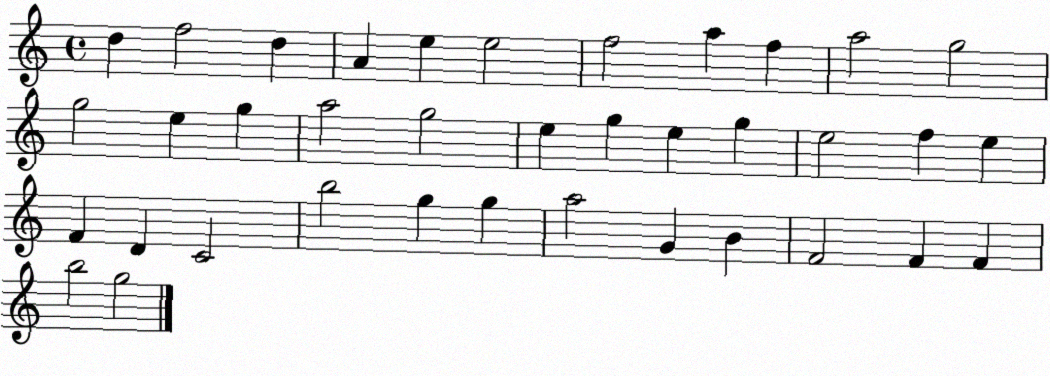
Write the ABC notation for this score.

X:1
T:
M:C
L:1/8
K:C
d2 f4 d2 | A2 e2 e4 | f4 a2 f2 | a4 g4 |
g4 e2 g2 | a4 g4 | e2 g2 e2 g2 | e4 f2 e2 |
F2 D2 C4 | b4 g2 g2 | a4 G2 B2 | F4 F2 F2 |
b4 g4 |]